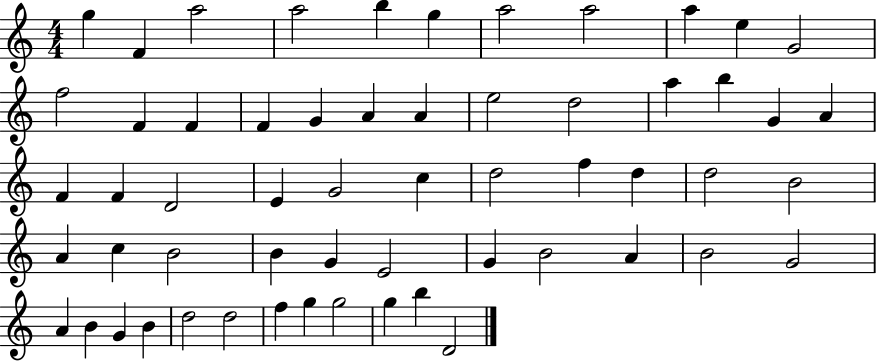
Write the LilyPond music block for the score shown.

{
  \clef treble
  \numericTimeSignature
  \time 4/4
  \key c \major
  g''4 f'4 a''2 | a''2 b''4 g''4 | a''2 a''2 | a''4 e''4 g'2 | \break f''2 f'4 f'4 | f'4 g'4 a'4 a'4 | e''2 d''2 | a''4 b''4 g'4 a'4 | \break f'4 f'4 d'2 | e'4 g'2 c''4 | d''2 f''4 d''4 | d''2 b'2 | \break a'4 c''4 b'2 | b'4 g'4 e'2 | g'4 b'2 a'4 | b'2 g'2 | \break a'4 b'4 g'4 b'4 | d''2 d''2 | f''4 g''4 g''2 | g''4 b''4 d'2 | \break \bar "|."
}